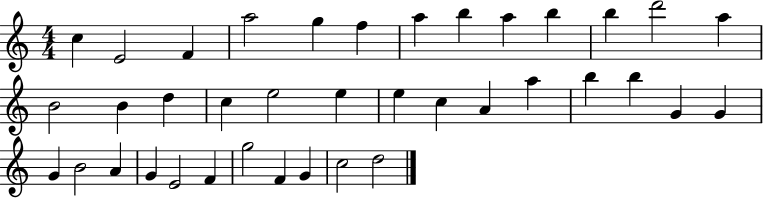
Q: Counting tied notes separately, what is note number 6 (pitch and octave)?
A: F5